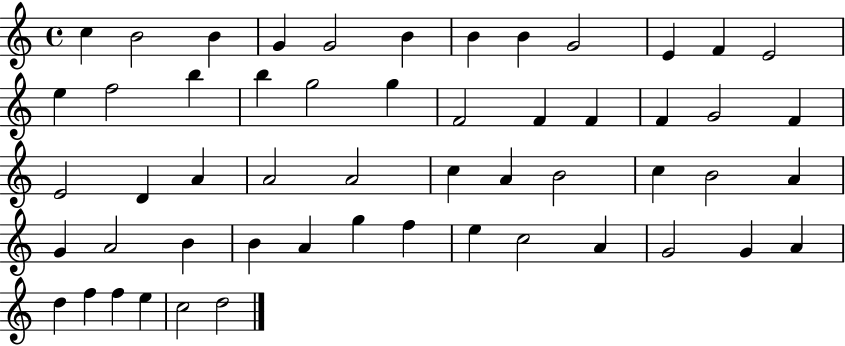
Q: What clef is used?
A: treble